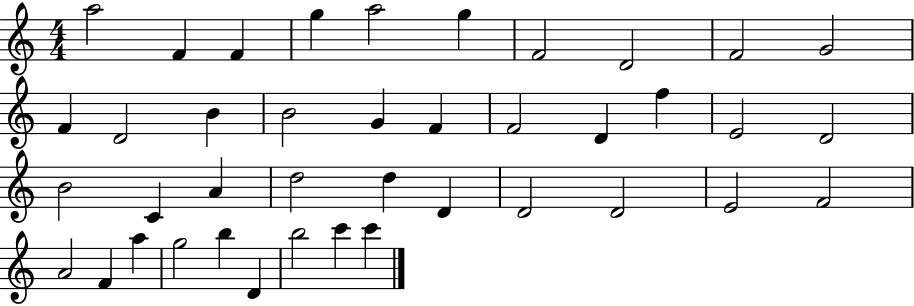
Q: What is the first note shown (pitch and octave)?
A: A5